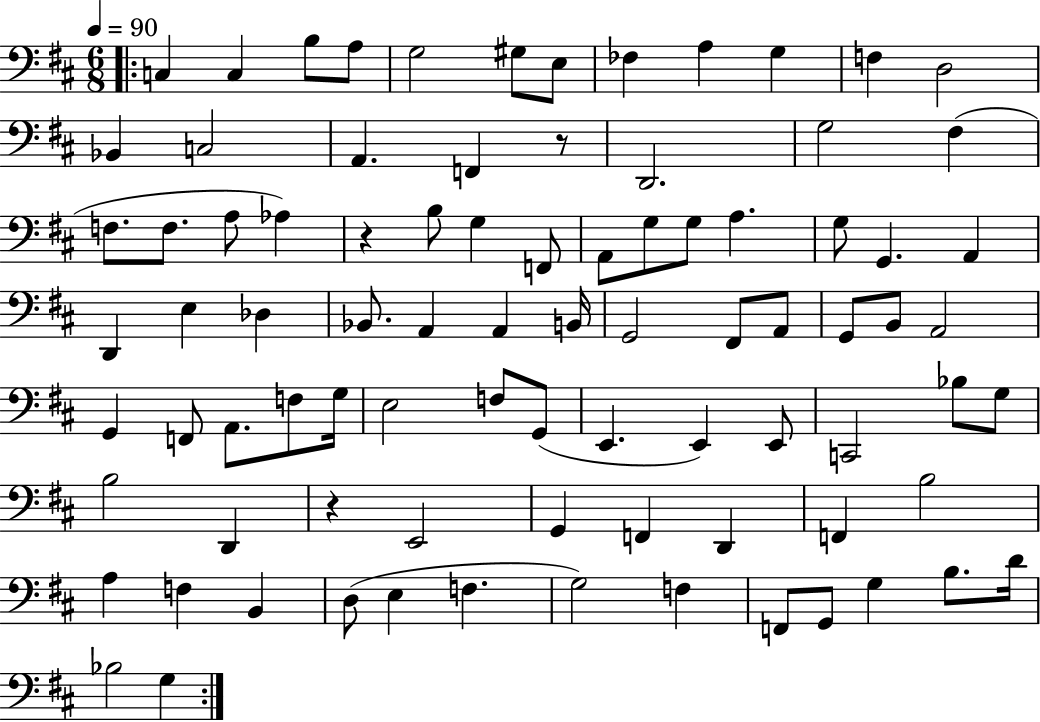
X:1
T:
M:6/8
L:1/8
Q:1/4=90
K:D clef=bass
|: =C,2 =C,2 B, A, | G,4 ^G, E, | _F,2 A,2 G,2 | =F,2 D,4 |
_B,,2 =C,4 | A,,3 =F,,2 z | D,,6 | G,4 (F,2 |
=F,3/2 =F,3/2 A, _A,2) | z2 B, G,2 =F,, | A,, G, G, A,3 | G, G,,3 A,,2 |
D,,2 E,2 _D,2 | _B,,3/2 A,,2 A,,2 =B,,/2 | G,,4 F,, A,, | G,, B,, A,,4 |
G,,2 =F,, A,,3/2 =F, G,/2 | E,4 =F, (G,, | E,,3 E,,2) E,, | =C,,4 _B, G, |
B,4 D,,2 | z2 E,,4 | G,,2 =F,,2 D,,2 | =F,,2 B,4 |
A,2 =F,2 B,,2 | (D, E,2 =F,3 | G,4) =F,2 | =F,, G,, G,2 B,3/2 D/2 |
_B,4 G,2 :|